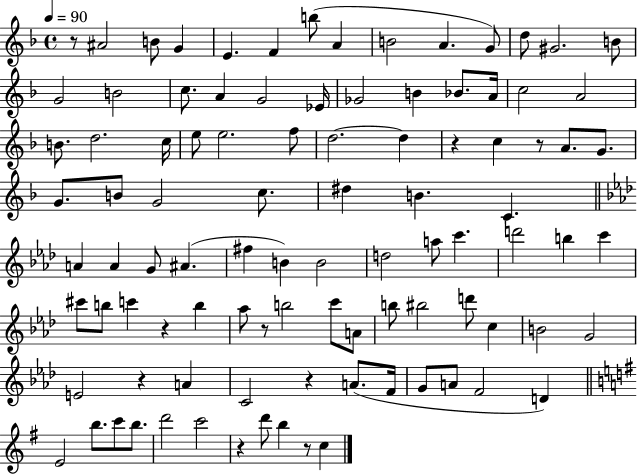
X:1
T:
M:C
L:1/8
Q:1/4=90
K:F
z ^A4 =B G2 | E3 F2 (=b A2 | =B4 A3 G) | d ^G6 =B |
G4 =B4 | c3/2 A2 G4 _E/2 | _G4 =B2 _B3/2 A/2 | c4 A4 |
=B3/2 d6 c/2 | e e6 f | d6- d2 | z2 c2 z A3/2 G3/2 |
G3/2 =B G4 c3/2 | ^d2 =B3 C3 ||
K:Fm
=A2 =A2 G (^A3 | ^f2 =B2) =B4 | =d4 =a c'3 | =d'4 =b2 c'2 |
^c' =b =c'2 z2 =b2 | a z =b4 c' =A | =b ^b4 =d' c2 | =B4 G4 |
=E4 z2 =A2 | C4 z2 (=A3/2 F/2 | G =A F4 =D2) ||
K:G
E4 b3/2 c' b3/2 | d'4 c'4 | z2 d' b2 z c2 |]